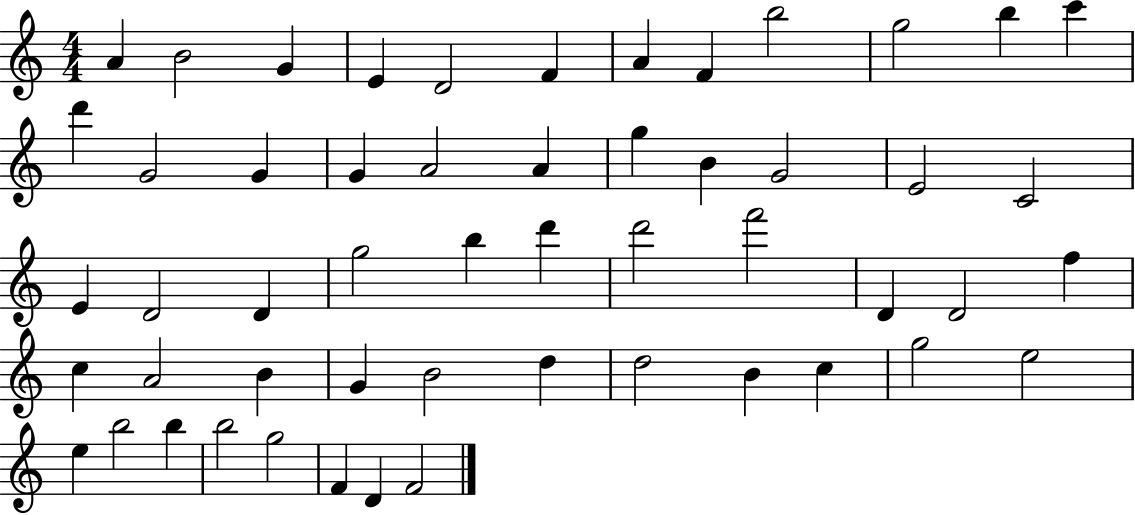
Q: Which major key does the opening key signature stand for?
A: C major